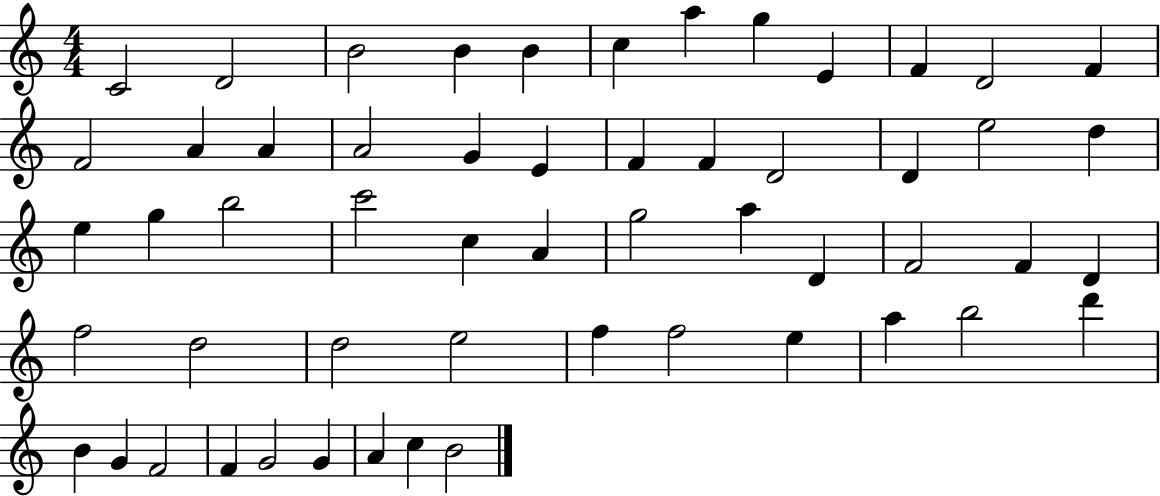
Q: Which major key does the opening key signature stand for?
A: C major